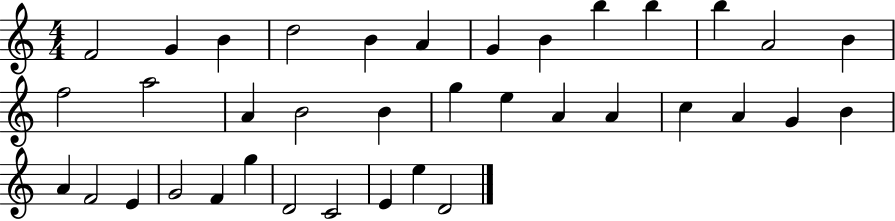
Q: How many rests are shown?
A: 0